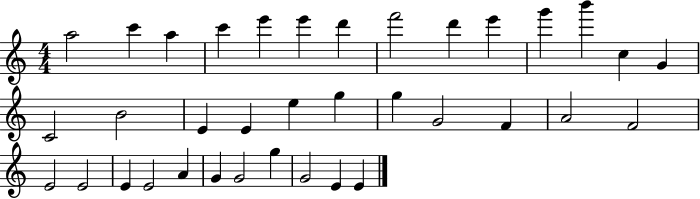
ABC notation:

X:1
T:
M:4/4
L:1/8
K:C
a4 c'2 a2 | c'2 e'2 e'2 d'2 | f'4 d'2 e'2 | g'2 b'2 c2 G2 |
C4 B4 | E2 E2 e2 g2 | g2 G4 F2 | A4 F4 |
E4 E4 | E2 E4 A2 | G2 G4 g2 | G4 E2 E2 |]